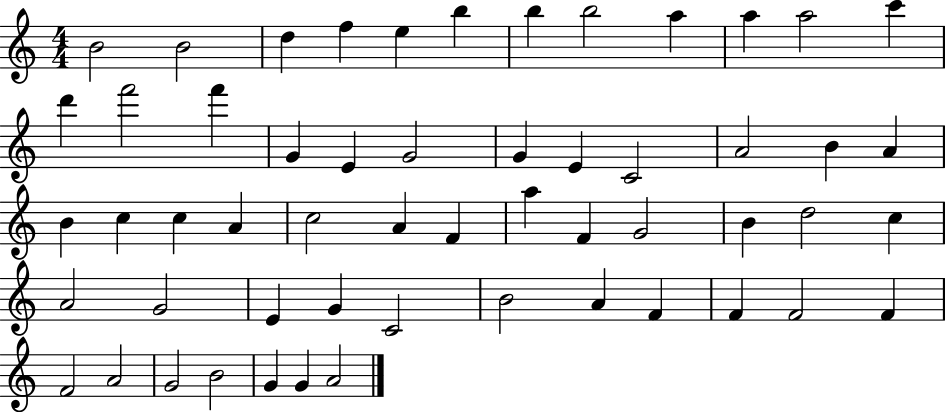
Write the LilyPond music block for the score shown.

{
  \clef treble
  \numericTimeSignature
  \time 4/4
  \key c \major
  b'2 b'2 | d''4 f''4 e''4 b''4 | b''4 b''2 a''4 | a''4 a''2 c'''4 | \break d'''4 f'''2 f'''4 | g'4 e'4 g'2 | g'4 e'4 c'2 | a'2 b'4 a'4 | \break b'4 c''4 c''4 a'4 | c''2 a'4 f'4 | a''4 f'4 g'2 | b'4 d''2 c''4 | \break a'2 g'2 | e'4 g'4 c'2 | b'2 a'4 f'4 | f'4 f'2 f'4 | \break f'2 a'2 | g'2 b'2 | g'4 g'4 a'2 | \bar "|."
}